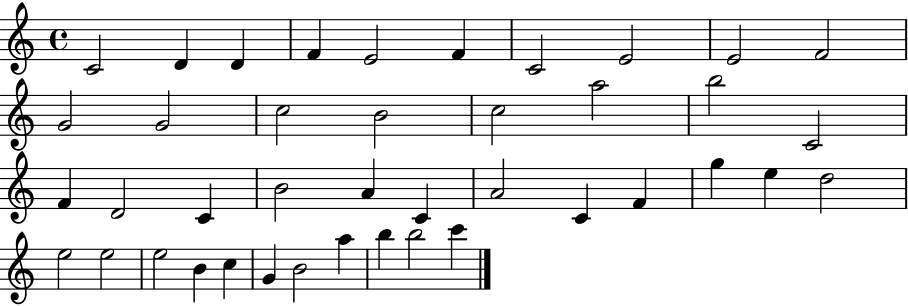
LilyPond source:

{
  \clef treble
  \time 4/4
  \defaultTimeSignature
  \key c \major
  c'2 d'4 d'4 | f'4 e'2 f'4 | c'2 e'2 | e'2 f'2 | \break g'2 g'2 | c''2 b'2 | c''2 a''2 | b''2 c'2 | \break f'4 d'2 c'4 | b'2 a'4 c'4 | a'2 c'4 f'4 | g''4 e''4 d''2 | \break e''2 e''2 | e''2 b'4 c''4 | g'4 b'2 a''4 | b''4 b''2 c'''4 | \break \bar "|."
}